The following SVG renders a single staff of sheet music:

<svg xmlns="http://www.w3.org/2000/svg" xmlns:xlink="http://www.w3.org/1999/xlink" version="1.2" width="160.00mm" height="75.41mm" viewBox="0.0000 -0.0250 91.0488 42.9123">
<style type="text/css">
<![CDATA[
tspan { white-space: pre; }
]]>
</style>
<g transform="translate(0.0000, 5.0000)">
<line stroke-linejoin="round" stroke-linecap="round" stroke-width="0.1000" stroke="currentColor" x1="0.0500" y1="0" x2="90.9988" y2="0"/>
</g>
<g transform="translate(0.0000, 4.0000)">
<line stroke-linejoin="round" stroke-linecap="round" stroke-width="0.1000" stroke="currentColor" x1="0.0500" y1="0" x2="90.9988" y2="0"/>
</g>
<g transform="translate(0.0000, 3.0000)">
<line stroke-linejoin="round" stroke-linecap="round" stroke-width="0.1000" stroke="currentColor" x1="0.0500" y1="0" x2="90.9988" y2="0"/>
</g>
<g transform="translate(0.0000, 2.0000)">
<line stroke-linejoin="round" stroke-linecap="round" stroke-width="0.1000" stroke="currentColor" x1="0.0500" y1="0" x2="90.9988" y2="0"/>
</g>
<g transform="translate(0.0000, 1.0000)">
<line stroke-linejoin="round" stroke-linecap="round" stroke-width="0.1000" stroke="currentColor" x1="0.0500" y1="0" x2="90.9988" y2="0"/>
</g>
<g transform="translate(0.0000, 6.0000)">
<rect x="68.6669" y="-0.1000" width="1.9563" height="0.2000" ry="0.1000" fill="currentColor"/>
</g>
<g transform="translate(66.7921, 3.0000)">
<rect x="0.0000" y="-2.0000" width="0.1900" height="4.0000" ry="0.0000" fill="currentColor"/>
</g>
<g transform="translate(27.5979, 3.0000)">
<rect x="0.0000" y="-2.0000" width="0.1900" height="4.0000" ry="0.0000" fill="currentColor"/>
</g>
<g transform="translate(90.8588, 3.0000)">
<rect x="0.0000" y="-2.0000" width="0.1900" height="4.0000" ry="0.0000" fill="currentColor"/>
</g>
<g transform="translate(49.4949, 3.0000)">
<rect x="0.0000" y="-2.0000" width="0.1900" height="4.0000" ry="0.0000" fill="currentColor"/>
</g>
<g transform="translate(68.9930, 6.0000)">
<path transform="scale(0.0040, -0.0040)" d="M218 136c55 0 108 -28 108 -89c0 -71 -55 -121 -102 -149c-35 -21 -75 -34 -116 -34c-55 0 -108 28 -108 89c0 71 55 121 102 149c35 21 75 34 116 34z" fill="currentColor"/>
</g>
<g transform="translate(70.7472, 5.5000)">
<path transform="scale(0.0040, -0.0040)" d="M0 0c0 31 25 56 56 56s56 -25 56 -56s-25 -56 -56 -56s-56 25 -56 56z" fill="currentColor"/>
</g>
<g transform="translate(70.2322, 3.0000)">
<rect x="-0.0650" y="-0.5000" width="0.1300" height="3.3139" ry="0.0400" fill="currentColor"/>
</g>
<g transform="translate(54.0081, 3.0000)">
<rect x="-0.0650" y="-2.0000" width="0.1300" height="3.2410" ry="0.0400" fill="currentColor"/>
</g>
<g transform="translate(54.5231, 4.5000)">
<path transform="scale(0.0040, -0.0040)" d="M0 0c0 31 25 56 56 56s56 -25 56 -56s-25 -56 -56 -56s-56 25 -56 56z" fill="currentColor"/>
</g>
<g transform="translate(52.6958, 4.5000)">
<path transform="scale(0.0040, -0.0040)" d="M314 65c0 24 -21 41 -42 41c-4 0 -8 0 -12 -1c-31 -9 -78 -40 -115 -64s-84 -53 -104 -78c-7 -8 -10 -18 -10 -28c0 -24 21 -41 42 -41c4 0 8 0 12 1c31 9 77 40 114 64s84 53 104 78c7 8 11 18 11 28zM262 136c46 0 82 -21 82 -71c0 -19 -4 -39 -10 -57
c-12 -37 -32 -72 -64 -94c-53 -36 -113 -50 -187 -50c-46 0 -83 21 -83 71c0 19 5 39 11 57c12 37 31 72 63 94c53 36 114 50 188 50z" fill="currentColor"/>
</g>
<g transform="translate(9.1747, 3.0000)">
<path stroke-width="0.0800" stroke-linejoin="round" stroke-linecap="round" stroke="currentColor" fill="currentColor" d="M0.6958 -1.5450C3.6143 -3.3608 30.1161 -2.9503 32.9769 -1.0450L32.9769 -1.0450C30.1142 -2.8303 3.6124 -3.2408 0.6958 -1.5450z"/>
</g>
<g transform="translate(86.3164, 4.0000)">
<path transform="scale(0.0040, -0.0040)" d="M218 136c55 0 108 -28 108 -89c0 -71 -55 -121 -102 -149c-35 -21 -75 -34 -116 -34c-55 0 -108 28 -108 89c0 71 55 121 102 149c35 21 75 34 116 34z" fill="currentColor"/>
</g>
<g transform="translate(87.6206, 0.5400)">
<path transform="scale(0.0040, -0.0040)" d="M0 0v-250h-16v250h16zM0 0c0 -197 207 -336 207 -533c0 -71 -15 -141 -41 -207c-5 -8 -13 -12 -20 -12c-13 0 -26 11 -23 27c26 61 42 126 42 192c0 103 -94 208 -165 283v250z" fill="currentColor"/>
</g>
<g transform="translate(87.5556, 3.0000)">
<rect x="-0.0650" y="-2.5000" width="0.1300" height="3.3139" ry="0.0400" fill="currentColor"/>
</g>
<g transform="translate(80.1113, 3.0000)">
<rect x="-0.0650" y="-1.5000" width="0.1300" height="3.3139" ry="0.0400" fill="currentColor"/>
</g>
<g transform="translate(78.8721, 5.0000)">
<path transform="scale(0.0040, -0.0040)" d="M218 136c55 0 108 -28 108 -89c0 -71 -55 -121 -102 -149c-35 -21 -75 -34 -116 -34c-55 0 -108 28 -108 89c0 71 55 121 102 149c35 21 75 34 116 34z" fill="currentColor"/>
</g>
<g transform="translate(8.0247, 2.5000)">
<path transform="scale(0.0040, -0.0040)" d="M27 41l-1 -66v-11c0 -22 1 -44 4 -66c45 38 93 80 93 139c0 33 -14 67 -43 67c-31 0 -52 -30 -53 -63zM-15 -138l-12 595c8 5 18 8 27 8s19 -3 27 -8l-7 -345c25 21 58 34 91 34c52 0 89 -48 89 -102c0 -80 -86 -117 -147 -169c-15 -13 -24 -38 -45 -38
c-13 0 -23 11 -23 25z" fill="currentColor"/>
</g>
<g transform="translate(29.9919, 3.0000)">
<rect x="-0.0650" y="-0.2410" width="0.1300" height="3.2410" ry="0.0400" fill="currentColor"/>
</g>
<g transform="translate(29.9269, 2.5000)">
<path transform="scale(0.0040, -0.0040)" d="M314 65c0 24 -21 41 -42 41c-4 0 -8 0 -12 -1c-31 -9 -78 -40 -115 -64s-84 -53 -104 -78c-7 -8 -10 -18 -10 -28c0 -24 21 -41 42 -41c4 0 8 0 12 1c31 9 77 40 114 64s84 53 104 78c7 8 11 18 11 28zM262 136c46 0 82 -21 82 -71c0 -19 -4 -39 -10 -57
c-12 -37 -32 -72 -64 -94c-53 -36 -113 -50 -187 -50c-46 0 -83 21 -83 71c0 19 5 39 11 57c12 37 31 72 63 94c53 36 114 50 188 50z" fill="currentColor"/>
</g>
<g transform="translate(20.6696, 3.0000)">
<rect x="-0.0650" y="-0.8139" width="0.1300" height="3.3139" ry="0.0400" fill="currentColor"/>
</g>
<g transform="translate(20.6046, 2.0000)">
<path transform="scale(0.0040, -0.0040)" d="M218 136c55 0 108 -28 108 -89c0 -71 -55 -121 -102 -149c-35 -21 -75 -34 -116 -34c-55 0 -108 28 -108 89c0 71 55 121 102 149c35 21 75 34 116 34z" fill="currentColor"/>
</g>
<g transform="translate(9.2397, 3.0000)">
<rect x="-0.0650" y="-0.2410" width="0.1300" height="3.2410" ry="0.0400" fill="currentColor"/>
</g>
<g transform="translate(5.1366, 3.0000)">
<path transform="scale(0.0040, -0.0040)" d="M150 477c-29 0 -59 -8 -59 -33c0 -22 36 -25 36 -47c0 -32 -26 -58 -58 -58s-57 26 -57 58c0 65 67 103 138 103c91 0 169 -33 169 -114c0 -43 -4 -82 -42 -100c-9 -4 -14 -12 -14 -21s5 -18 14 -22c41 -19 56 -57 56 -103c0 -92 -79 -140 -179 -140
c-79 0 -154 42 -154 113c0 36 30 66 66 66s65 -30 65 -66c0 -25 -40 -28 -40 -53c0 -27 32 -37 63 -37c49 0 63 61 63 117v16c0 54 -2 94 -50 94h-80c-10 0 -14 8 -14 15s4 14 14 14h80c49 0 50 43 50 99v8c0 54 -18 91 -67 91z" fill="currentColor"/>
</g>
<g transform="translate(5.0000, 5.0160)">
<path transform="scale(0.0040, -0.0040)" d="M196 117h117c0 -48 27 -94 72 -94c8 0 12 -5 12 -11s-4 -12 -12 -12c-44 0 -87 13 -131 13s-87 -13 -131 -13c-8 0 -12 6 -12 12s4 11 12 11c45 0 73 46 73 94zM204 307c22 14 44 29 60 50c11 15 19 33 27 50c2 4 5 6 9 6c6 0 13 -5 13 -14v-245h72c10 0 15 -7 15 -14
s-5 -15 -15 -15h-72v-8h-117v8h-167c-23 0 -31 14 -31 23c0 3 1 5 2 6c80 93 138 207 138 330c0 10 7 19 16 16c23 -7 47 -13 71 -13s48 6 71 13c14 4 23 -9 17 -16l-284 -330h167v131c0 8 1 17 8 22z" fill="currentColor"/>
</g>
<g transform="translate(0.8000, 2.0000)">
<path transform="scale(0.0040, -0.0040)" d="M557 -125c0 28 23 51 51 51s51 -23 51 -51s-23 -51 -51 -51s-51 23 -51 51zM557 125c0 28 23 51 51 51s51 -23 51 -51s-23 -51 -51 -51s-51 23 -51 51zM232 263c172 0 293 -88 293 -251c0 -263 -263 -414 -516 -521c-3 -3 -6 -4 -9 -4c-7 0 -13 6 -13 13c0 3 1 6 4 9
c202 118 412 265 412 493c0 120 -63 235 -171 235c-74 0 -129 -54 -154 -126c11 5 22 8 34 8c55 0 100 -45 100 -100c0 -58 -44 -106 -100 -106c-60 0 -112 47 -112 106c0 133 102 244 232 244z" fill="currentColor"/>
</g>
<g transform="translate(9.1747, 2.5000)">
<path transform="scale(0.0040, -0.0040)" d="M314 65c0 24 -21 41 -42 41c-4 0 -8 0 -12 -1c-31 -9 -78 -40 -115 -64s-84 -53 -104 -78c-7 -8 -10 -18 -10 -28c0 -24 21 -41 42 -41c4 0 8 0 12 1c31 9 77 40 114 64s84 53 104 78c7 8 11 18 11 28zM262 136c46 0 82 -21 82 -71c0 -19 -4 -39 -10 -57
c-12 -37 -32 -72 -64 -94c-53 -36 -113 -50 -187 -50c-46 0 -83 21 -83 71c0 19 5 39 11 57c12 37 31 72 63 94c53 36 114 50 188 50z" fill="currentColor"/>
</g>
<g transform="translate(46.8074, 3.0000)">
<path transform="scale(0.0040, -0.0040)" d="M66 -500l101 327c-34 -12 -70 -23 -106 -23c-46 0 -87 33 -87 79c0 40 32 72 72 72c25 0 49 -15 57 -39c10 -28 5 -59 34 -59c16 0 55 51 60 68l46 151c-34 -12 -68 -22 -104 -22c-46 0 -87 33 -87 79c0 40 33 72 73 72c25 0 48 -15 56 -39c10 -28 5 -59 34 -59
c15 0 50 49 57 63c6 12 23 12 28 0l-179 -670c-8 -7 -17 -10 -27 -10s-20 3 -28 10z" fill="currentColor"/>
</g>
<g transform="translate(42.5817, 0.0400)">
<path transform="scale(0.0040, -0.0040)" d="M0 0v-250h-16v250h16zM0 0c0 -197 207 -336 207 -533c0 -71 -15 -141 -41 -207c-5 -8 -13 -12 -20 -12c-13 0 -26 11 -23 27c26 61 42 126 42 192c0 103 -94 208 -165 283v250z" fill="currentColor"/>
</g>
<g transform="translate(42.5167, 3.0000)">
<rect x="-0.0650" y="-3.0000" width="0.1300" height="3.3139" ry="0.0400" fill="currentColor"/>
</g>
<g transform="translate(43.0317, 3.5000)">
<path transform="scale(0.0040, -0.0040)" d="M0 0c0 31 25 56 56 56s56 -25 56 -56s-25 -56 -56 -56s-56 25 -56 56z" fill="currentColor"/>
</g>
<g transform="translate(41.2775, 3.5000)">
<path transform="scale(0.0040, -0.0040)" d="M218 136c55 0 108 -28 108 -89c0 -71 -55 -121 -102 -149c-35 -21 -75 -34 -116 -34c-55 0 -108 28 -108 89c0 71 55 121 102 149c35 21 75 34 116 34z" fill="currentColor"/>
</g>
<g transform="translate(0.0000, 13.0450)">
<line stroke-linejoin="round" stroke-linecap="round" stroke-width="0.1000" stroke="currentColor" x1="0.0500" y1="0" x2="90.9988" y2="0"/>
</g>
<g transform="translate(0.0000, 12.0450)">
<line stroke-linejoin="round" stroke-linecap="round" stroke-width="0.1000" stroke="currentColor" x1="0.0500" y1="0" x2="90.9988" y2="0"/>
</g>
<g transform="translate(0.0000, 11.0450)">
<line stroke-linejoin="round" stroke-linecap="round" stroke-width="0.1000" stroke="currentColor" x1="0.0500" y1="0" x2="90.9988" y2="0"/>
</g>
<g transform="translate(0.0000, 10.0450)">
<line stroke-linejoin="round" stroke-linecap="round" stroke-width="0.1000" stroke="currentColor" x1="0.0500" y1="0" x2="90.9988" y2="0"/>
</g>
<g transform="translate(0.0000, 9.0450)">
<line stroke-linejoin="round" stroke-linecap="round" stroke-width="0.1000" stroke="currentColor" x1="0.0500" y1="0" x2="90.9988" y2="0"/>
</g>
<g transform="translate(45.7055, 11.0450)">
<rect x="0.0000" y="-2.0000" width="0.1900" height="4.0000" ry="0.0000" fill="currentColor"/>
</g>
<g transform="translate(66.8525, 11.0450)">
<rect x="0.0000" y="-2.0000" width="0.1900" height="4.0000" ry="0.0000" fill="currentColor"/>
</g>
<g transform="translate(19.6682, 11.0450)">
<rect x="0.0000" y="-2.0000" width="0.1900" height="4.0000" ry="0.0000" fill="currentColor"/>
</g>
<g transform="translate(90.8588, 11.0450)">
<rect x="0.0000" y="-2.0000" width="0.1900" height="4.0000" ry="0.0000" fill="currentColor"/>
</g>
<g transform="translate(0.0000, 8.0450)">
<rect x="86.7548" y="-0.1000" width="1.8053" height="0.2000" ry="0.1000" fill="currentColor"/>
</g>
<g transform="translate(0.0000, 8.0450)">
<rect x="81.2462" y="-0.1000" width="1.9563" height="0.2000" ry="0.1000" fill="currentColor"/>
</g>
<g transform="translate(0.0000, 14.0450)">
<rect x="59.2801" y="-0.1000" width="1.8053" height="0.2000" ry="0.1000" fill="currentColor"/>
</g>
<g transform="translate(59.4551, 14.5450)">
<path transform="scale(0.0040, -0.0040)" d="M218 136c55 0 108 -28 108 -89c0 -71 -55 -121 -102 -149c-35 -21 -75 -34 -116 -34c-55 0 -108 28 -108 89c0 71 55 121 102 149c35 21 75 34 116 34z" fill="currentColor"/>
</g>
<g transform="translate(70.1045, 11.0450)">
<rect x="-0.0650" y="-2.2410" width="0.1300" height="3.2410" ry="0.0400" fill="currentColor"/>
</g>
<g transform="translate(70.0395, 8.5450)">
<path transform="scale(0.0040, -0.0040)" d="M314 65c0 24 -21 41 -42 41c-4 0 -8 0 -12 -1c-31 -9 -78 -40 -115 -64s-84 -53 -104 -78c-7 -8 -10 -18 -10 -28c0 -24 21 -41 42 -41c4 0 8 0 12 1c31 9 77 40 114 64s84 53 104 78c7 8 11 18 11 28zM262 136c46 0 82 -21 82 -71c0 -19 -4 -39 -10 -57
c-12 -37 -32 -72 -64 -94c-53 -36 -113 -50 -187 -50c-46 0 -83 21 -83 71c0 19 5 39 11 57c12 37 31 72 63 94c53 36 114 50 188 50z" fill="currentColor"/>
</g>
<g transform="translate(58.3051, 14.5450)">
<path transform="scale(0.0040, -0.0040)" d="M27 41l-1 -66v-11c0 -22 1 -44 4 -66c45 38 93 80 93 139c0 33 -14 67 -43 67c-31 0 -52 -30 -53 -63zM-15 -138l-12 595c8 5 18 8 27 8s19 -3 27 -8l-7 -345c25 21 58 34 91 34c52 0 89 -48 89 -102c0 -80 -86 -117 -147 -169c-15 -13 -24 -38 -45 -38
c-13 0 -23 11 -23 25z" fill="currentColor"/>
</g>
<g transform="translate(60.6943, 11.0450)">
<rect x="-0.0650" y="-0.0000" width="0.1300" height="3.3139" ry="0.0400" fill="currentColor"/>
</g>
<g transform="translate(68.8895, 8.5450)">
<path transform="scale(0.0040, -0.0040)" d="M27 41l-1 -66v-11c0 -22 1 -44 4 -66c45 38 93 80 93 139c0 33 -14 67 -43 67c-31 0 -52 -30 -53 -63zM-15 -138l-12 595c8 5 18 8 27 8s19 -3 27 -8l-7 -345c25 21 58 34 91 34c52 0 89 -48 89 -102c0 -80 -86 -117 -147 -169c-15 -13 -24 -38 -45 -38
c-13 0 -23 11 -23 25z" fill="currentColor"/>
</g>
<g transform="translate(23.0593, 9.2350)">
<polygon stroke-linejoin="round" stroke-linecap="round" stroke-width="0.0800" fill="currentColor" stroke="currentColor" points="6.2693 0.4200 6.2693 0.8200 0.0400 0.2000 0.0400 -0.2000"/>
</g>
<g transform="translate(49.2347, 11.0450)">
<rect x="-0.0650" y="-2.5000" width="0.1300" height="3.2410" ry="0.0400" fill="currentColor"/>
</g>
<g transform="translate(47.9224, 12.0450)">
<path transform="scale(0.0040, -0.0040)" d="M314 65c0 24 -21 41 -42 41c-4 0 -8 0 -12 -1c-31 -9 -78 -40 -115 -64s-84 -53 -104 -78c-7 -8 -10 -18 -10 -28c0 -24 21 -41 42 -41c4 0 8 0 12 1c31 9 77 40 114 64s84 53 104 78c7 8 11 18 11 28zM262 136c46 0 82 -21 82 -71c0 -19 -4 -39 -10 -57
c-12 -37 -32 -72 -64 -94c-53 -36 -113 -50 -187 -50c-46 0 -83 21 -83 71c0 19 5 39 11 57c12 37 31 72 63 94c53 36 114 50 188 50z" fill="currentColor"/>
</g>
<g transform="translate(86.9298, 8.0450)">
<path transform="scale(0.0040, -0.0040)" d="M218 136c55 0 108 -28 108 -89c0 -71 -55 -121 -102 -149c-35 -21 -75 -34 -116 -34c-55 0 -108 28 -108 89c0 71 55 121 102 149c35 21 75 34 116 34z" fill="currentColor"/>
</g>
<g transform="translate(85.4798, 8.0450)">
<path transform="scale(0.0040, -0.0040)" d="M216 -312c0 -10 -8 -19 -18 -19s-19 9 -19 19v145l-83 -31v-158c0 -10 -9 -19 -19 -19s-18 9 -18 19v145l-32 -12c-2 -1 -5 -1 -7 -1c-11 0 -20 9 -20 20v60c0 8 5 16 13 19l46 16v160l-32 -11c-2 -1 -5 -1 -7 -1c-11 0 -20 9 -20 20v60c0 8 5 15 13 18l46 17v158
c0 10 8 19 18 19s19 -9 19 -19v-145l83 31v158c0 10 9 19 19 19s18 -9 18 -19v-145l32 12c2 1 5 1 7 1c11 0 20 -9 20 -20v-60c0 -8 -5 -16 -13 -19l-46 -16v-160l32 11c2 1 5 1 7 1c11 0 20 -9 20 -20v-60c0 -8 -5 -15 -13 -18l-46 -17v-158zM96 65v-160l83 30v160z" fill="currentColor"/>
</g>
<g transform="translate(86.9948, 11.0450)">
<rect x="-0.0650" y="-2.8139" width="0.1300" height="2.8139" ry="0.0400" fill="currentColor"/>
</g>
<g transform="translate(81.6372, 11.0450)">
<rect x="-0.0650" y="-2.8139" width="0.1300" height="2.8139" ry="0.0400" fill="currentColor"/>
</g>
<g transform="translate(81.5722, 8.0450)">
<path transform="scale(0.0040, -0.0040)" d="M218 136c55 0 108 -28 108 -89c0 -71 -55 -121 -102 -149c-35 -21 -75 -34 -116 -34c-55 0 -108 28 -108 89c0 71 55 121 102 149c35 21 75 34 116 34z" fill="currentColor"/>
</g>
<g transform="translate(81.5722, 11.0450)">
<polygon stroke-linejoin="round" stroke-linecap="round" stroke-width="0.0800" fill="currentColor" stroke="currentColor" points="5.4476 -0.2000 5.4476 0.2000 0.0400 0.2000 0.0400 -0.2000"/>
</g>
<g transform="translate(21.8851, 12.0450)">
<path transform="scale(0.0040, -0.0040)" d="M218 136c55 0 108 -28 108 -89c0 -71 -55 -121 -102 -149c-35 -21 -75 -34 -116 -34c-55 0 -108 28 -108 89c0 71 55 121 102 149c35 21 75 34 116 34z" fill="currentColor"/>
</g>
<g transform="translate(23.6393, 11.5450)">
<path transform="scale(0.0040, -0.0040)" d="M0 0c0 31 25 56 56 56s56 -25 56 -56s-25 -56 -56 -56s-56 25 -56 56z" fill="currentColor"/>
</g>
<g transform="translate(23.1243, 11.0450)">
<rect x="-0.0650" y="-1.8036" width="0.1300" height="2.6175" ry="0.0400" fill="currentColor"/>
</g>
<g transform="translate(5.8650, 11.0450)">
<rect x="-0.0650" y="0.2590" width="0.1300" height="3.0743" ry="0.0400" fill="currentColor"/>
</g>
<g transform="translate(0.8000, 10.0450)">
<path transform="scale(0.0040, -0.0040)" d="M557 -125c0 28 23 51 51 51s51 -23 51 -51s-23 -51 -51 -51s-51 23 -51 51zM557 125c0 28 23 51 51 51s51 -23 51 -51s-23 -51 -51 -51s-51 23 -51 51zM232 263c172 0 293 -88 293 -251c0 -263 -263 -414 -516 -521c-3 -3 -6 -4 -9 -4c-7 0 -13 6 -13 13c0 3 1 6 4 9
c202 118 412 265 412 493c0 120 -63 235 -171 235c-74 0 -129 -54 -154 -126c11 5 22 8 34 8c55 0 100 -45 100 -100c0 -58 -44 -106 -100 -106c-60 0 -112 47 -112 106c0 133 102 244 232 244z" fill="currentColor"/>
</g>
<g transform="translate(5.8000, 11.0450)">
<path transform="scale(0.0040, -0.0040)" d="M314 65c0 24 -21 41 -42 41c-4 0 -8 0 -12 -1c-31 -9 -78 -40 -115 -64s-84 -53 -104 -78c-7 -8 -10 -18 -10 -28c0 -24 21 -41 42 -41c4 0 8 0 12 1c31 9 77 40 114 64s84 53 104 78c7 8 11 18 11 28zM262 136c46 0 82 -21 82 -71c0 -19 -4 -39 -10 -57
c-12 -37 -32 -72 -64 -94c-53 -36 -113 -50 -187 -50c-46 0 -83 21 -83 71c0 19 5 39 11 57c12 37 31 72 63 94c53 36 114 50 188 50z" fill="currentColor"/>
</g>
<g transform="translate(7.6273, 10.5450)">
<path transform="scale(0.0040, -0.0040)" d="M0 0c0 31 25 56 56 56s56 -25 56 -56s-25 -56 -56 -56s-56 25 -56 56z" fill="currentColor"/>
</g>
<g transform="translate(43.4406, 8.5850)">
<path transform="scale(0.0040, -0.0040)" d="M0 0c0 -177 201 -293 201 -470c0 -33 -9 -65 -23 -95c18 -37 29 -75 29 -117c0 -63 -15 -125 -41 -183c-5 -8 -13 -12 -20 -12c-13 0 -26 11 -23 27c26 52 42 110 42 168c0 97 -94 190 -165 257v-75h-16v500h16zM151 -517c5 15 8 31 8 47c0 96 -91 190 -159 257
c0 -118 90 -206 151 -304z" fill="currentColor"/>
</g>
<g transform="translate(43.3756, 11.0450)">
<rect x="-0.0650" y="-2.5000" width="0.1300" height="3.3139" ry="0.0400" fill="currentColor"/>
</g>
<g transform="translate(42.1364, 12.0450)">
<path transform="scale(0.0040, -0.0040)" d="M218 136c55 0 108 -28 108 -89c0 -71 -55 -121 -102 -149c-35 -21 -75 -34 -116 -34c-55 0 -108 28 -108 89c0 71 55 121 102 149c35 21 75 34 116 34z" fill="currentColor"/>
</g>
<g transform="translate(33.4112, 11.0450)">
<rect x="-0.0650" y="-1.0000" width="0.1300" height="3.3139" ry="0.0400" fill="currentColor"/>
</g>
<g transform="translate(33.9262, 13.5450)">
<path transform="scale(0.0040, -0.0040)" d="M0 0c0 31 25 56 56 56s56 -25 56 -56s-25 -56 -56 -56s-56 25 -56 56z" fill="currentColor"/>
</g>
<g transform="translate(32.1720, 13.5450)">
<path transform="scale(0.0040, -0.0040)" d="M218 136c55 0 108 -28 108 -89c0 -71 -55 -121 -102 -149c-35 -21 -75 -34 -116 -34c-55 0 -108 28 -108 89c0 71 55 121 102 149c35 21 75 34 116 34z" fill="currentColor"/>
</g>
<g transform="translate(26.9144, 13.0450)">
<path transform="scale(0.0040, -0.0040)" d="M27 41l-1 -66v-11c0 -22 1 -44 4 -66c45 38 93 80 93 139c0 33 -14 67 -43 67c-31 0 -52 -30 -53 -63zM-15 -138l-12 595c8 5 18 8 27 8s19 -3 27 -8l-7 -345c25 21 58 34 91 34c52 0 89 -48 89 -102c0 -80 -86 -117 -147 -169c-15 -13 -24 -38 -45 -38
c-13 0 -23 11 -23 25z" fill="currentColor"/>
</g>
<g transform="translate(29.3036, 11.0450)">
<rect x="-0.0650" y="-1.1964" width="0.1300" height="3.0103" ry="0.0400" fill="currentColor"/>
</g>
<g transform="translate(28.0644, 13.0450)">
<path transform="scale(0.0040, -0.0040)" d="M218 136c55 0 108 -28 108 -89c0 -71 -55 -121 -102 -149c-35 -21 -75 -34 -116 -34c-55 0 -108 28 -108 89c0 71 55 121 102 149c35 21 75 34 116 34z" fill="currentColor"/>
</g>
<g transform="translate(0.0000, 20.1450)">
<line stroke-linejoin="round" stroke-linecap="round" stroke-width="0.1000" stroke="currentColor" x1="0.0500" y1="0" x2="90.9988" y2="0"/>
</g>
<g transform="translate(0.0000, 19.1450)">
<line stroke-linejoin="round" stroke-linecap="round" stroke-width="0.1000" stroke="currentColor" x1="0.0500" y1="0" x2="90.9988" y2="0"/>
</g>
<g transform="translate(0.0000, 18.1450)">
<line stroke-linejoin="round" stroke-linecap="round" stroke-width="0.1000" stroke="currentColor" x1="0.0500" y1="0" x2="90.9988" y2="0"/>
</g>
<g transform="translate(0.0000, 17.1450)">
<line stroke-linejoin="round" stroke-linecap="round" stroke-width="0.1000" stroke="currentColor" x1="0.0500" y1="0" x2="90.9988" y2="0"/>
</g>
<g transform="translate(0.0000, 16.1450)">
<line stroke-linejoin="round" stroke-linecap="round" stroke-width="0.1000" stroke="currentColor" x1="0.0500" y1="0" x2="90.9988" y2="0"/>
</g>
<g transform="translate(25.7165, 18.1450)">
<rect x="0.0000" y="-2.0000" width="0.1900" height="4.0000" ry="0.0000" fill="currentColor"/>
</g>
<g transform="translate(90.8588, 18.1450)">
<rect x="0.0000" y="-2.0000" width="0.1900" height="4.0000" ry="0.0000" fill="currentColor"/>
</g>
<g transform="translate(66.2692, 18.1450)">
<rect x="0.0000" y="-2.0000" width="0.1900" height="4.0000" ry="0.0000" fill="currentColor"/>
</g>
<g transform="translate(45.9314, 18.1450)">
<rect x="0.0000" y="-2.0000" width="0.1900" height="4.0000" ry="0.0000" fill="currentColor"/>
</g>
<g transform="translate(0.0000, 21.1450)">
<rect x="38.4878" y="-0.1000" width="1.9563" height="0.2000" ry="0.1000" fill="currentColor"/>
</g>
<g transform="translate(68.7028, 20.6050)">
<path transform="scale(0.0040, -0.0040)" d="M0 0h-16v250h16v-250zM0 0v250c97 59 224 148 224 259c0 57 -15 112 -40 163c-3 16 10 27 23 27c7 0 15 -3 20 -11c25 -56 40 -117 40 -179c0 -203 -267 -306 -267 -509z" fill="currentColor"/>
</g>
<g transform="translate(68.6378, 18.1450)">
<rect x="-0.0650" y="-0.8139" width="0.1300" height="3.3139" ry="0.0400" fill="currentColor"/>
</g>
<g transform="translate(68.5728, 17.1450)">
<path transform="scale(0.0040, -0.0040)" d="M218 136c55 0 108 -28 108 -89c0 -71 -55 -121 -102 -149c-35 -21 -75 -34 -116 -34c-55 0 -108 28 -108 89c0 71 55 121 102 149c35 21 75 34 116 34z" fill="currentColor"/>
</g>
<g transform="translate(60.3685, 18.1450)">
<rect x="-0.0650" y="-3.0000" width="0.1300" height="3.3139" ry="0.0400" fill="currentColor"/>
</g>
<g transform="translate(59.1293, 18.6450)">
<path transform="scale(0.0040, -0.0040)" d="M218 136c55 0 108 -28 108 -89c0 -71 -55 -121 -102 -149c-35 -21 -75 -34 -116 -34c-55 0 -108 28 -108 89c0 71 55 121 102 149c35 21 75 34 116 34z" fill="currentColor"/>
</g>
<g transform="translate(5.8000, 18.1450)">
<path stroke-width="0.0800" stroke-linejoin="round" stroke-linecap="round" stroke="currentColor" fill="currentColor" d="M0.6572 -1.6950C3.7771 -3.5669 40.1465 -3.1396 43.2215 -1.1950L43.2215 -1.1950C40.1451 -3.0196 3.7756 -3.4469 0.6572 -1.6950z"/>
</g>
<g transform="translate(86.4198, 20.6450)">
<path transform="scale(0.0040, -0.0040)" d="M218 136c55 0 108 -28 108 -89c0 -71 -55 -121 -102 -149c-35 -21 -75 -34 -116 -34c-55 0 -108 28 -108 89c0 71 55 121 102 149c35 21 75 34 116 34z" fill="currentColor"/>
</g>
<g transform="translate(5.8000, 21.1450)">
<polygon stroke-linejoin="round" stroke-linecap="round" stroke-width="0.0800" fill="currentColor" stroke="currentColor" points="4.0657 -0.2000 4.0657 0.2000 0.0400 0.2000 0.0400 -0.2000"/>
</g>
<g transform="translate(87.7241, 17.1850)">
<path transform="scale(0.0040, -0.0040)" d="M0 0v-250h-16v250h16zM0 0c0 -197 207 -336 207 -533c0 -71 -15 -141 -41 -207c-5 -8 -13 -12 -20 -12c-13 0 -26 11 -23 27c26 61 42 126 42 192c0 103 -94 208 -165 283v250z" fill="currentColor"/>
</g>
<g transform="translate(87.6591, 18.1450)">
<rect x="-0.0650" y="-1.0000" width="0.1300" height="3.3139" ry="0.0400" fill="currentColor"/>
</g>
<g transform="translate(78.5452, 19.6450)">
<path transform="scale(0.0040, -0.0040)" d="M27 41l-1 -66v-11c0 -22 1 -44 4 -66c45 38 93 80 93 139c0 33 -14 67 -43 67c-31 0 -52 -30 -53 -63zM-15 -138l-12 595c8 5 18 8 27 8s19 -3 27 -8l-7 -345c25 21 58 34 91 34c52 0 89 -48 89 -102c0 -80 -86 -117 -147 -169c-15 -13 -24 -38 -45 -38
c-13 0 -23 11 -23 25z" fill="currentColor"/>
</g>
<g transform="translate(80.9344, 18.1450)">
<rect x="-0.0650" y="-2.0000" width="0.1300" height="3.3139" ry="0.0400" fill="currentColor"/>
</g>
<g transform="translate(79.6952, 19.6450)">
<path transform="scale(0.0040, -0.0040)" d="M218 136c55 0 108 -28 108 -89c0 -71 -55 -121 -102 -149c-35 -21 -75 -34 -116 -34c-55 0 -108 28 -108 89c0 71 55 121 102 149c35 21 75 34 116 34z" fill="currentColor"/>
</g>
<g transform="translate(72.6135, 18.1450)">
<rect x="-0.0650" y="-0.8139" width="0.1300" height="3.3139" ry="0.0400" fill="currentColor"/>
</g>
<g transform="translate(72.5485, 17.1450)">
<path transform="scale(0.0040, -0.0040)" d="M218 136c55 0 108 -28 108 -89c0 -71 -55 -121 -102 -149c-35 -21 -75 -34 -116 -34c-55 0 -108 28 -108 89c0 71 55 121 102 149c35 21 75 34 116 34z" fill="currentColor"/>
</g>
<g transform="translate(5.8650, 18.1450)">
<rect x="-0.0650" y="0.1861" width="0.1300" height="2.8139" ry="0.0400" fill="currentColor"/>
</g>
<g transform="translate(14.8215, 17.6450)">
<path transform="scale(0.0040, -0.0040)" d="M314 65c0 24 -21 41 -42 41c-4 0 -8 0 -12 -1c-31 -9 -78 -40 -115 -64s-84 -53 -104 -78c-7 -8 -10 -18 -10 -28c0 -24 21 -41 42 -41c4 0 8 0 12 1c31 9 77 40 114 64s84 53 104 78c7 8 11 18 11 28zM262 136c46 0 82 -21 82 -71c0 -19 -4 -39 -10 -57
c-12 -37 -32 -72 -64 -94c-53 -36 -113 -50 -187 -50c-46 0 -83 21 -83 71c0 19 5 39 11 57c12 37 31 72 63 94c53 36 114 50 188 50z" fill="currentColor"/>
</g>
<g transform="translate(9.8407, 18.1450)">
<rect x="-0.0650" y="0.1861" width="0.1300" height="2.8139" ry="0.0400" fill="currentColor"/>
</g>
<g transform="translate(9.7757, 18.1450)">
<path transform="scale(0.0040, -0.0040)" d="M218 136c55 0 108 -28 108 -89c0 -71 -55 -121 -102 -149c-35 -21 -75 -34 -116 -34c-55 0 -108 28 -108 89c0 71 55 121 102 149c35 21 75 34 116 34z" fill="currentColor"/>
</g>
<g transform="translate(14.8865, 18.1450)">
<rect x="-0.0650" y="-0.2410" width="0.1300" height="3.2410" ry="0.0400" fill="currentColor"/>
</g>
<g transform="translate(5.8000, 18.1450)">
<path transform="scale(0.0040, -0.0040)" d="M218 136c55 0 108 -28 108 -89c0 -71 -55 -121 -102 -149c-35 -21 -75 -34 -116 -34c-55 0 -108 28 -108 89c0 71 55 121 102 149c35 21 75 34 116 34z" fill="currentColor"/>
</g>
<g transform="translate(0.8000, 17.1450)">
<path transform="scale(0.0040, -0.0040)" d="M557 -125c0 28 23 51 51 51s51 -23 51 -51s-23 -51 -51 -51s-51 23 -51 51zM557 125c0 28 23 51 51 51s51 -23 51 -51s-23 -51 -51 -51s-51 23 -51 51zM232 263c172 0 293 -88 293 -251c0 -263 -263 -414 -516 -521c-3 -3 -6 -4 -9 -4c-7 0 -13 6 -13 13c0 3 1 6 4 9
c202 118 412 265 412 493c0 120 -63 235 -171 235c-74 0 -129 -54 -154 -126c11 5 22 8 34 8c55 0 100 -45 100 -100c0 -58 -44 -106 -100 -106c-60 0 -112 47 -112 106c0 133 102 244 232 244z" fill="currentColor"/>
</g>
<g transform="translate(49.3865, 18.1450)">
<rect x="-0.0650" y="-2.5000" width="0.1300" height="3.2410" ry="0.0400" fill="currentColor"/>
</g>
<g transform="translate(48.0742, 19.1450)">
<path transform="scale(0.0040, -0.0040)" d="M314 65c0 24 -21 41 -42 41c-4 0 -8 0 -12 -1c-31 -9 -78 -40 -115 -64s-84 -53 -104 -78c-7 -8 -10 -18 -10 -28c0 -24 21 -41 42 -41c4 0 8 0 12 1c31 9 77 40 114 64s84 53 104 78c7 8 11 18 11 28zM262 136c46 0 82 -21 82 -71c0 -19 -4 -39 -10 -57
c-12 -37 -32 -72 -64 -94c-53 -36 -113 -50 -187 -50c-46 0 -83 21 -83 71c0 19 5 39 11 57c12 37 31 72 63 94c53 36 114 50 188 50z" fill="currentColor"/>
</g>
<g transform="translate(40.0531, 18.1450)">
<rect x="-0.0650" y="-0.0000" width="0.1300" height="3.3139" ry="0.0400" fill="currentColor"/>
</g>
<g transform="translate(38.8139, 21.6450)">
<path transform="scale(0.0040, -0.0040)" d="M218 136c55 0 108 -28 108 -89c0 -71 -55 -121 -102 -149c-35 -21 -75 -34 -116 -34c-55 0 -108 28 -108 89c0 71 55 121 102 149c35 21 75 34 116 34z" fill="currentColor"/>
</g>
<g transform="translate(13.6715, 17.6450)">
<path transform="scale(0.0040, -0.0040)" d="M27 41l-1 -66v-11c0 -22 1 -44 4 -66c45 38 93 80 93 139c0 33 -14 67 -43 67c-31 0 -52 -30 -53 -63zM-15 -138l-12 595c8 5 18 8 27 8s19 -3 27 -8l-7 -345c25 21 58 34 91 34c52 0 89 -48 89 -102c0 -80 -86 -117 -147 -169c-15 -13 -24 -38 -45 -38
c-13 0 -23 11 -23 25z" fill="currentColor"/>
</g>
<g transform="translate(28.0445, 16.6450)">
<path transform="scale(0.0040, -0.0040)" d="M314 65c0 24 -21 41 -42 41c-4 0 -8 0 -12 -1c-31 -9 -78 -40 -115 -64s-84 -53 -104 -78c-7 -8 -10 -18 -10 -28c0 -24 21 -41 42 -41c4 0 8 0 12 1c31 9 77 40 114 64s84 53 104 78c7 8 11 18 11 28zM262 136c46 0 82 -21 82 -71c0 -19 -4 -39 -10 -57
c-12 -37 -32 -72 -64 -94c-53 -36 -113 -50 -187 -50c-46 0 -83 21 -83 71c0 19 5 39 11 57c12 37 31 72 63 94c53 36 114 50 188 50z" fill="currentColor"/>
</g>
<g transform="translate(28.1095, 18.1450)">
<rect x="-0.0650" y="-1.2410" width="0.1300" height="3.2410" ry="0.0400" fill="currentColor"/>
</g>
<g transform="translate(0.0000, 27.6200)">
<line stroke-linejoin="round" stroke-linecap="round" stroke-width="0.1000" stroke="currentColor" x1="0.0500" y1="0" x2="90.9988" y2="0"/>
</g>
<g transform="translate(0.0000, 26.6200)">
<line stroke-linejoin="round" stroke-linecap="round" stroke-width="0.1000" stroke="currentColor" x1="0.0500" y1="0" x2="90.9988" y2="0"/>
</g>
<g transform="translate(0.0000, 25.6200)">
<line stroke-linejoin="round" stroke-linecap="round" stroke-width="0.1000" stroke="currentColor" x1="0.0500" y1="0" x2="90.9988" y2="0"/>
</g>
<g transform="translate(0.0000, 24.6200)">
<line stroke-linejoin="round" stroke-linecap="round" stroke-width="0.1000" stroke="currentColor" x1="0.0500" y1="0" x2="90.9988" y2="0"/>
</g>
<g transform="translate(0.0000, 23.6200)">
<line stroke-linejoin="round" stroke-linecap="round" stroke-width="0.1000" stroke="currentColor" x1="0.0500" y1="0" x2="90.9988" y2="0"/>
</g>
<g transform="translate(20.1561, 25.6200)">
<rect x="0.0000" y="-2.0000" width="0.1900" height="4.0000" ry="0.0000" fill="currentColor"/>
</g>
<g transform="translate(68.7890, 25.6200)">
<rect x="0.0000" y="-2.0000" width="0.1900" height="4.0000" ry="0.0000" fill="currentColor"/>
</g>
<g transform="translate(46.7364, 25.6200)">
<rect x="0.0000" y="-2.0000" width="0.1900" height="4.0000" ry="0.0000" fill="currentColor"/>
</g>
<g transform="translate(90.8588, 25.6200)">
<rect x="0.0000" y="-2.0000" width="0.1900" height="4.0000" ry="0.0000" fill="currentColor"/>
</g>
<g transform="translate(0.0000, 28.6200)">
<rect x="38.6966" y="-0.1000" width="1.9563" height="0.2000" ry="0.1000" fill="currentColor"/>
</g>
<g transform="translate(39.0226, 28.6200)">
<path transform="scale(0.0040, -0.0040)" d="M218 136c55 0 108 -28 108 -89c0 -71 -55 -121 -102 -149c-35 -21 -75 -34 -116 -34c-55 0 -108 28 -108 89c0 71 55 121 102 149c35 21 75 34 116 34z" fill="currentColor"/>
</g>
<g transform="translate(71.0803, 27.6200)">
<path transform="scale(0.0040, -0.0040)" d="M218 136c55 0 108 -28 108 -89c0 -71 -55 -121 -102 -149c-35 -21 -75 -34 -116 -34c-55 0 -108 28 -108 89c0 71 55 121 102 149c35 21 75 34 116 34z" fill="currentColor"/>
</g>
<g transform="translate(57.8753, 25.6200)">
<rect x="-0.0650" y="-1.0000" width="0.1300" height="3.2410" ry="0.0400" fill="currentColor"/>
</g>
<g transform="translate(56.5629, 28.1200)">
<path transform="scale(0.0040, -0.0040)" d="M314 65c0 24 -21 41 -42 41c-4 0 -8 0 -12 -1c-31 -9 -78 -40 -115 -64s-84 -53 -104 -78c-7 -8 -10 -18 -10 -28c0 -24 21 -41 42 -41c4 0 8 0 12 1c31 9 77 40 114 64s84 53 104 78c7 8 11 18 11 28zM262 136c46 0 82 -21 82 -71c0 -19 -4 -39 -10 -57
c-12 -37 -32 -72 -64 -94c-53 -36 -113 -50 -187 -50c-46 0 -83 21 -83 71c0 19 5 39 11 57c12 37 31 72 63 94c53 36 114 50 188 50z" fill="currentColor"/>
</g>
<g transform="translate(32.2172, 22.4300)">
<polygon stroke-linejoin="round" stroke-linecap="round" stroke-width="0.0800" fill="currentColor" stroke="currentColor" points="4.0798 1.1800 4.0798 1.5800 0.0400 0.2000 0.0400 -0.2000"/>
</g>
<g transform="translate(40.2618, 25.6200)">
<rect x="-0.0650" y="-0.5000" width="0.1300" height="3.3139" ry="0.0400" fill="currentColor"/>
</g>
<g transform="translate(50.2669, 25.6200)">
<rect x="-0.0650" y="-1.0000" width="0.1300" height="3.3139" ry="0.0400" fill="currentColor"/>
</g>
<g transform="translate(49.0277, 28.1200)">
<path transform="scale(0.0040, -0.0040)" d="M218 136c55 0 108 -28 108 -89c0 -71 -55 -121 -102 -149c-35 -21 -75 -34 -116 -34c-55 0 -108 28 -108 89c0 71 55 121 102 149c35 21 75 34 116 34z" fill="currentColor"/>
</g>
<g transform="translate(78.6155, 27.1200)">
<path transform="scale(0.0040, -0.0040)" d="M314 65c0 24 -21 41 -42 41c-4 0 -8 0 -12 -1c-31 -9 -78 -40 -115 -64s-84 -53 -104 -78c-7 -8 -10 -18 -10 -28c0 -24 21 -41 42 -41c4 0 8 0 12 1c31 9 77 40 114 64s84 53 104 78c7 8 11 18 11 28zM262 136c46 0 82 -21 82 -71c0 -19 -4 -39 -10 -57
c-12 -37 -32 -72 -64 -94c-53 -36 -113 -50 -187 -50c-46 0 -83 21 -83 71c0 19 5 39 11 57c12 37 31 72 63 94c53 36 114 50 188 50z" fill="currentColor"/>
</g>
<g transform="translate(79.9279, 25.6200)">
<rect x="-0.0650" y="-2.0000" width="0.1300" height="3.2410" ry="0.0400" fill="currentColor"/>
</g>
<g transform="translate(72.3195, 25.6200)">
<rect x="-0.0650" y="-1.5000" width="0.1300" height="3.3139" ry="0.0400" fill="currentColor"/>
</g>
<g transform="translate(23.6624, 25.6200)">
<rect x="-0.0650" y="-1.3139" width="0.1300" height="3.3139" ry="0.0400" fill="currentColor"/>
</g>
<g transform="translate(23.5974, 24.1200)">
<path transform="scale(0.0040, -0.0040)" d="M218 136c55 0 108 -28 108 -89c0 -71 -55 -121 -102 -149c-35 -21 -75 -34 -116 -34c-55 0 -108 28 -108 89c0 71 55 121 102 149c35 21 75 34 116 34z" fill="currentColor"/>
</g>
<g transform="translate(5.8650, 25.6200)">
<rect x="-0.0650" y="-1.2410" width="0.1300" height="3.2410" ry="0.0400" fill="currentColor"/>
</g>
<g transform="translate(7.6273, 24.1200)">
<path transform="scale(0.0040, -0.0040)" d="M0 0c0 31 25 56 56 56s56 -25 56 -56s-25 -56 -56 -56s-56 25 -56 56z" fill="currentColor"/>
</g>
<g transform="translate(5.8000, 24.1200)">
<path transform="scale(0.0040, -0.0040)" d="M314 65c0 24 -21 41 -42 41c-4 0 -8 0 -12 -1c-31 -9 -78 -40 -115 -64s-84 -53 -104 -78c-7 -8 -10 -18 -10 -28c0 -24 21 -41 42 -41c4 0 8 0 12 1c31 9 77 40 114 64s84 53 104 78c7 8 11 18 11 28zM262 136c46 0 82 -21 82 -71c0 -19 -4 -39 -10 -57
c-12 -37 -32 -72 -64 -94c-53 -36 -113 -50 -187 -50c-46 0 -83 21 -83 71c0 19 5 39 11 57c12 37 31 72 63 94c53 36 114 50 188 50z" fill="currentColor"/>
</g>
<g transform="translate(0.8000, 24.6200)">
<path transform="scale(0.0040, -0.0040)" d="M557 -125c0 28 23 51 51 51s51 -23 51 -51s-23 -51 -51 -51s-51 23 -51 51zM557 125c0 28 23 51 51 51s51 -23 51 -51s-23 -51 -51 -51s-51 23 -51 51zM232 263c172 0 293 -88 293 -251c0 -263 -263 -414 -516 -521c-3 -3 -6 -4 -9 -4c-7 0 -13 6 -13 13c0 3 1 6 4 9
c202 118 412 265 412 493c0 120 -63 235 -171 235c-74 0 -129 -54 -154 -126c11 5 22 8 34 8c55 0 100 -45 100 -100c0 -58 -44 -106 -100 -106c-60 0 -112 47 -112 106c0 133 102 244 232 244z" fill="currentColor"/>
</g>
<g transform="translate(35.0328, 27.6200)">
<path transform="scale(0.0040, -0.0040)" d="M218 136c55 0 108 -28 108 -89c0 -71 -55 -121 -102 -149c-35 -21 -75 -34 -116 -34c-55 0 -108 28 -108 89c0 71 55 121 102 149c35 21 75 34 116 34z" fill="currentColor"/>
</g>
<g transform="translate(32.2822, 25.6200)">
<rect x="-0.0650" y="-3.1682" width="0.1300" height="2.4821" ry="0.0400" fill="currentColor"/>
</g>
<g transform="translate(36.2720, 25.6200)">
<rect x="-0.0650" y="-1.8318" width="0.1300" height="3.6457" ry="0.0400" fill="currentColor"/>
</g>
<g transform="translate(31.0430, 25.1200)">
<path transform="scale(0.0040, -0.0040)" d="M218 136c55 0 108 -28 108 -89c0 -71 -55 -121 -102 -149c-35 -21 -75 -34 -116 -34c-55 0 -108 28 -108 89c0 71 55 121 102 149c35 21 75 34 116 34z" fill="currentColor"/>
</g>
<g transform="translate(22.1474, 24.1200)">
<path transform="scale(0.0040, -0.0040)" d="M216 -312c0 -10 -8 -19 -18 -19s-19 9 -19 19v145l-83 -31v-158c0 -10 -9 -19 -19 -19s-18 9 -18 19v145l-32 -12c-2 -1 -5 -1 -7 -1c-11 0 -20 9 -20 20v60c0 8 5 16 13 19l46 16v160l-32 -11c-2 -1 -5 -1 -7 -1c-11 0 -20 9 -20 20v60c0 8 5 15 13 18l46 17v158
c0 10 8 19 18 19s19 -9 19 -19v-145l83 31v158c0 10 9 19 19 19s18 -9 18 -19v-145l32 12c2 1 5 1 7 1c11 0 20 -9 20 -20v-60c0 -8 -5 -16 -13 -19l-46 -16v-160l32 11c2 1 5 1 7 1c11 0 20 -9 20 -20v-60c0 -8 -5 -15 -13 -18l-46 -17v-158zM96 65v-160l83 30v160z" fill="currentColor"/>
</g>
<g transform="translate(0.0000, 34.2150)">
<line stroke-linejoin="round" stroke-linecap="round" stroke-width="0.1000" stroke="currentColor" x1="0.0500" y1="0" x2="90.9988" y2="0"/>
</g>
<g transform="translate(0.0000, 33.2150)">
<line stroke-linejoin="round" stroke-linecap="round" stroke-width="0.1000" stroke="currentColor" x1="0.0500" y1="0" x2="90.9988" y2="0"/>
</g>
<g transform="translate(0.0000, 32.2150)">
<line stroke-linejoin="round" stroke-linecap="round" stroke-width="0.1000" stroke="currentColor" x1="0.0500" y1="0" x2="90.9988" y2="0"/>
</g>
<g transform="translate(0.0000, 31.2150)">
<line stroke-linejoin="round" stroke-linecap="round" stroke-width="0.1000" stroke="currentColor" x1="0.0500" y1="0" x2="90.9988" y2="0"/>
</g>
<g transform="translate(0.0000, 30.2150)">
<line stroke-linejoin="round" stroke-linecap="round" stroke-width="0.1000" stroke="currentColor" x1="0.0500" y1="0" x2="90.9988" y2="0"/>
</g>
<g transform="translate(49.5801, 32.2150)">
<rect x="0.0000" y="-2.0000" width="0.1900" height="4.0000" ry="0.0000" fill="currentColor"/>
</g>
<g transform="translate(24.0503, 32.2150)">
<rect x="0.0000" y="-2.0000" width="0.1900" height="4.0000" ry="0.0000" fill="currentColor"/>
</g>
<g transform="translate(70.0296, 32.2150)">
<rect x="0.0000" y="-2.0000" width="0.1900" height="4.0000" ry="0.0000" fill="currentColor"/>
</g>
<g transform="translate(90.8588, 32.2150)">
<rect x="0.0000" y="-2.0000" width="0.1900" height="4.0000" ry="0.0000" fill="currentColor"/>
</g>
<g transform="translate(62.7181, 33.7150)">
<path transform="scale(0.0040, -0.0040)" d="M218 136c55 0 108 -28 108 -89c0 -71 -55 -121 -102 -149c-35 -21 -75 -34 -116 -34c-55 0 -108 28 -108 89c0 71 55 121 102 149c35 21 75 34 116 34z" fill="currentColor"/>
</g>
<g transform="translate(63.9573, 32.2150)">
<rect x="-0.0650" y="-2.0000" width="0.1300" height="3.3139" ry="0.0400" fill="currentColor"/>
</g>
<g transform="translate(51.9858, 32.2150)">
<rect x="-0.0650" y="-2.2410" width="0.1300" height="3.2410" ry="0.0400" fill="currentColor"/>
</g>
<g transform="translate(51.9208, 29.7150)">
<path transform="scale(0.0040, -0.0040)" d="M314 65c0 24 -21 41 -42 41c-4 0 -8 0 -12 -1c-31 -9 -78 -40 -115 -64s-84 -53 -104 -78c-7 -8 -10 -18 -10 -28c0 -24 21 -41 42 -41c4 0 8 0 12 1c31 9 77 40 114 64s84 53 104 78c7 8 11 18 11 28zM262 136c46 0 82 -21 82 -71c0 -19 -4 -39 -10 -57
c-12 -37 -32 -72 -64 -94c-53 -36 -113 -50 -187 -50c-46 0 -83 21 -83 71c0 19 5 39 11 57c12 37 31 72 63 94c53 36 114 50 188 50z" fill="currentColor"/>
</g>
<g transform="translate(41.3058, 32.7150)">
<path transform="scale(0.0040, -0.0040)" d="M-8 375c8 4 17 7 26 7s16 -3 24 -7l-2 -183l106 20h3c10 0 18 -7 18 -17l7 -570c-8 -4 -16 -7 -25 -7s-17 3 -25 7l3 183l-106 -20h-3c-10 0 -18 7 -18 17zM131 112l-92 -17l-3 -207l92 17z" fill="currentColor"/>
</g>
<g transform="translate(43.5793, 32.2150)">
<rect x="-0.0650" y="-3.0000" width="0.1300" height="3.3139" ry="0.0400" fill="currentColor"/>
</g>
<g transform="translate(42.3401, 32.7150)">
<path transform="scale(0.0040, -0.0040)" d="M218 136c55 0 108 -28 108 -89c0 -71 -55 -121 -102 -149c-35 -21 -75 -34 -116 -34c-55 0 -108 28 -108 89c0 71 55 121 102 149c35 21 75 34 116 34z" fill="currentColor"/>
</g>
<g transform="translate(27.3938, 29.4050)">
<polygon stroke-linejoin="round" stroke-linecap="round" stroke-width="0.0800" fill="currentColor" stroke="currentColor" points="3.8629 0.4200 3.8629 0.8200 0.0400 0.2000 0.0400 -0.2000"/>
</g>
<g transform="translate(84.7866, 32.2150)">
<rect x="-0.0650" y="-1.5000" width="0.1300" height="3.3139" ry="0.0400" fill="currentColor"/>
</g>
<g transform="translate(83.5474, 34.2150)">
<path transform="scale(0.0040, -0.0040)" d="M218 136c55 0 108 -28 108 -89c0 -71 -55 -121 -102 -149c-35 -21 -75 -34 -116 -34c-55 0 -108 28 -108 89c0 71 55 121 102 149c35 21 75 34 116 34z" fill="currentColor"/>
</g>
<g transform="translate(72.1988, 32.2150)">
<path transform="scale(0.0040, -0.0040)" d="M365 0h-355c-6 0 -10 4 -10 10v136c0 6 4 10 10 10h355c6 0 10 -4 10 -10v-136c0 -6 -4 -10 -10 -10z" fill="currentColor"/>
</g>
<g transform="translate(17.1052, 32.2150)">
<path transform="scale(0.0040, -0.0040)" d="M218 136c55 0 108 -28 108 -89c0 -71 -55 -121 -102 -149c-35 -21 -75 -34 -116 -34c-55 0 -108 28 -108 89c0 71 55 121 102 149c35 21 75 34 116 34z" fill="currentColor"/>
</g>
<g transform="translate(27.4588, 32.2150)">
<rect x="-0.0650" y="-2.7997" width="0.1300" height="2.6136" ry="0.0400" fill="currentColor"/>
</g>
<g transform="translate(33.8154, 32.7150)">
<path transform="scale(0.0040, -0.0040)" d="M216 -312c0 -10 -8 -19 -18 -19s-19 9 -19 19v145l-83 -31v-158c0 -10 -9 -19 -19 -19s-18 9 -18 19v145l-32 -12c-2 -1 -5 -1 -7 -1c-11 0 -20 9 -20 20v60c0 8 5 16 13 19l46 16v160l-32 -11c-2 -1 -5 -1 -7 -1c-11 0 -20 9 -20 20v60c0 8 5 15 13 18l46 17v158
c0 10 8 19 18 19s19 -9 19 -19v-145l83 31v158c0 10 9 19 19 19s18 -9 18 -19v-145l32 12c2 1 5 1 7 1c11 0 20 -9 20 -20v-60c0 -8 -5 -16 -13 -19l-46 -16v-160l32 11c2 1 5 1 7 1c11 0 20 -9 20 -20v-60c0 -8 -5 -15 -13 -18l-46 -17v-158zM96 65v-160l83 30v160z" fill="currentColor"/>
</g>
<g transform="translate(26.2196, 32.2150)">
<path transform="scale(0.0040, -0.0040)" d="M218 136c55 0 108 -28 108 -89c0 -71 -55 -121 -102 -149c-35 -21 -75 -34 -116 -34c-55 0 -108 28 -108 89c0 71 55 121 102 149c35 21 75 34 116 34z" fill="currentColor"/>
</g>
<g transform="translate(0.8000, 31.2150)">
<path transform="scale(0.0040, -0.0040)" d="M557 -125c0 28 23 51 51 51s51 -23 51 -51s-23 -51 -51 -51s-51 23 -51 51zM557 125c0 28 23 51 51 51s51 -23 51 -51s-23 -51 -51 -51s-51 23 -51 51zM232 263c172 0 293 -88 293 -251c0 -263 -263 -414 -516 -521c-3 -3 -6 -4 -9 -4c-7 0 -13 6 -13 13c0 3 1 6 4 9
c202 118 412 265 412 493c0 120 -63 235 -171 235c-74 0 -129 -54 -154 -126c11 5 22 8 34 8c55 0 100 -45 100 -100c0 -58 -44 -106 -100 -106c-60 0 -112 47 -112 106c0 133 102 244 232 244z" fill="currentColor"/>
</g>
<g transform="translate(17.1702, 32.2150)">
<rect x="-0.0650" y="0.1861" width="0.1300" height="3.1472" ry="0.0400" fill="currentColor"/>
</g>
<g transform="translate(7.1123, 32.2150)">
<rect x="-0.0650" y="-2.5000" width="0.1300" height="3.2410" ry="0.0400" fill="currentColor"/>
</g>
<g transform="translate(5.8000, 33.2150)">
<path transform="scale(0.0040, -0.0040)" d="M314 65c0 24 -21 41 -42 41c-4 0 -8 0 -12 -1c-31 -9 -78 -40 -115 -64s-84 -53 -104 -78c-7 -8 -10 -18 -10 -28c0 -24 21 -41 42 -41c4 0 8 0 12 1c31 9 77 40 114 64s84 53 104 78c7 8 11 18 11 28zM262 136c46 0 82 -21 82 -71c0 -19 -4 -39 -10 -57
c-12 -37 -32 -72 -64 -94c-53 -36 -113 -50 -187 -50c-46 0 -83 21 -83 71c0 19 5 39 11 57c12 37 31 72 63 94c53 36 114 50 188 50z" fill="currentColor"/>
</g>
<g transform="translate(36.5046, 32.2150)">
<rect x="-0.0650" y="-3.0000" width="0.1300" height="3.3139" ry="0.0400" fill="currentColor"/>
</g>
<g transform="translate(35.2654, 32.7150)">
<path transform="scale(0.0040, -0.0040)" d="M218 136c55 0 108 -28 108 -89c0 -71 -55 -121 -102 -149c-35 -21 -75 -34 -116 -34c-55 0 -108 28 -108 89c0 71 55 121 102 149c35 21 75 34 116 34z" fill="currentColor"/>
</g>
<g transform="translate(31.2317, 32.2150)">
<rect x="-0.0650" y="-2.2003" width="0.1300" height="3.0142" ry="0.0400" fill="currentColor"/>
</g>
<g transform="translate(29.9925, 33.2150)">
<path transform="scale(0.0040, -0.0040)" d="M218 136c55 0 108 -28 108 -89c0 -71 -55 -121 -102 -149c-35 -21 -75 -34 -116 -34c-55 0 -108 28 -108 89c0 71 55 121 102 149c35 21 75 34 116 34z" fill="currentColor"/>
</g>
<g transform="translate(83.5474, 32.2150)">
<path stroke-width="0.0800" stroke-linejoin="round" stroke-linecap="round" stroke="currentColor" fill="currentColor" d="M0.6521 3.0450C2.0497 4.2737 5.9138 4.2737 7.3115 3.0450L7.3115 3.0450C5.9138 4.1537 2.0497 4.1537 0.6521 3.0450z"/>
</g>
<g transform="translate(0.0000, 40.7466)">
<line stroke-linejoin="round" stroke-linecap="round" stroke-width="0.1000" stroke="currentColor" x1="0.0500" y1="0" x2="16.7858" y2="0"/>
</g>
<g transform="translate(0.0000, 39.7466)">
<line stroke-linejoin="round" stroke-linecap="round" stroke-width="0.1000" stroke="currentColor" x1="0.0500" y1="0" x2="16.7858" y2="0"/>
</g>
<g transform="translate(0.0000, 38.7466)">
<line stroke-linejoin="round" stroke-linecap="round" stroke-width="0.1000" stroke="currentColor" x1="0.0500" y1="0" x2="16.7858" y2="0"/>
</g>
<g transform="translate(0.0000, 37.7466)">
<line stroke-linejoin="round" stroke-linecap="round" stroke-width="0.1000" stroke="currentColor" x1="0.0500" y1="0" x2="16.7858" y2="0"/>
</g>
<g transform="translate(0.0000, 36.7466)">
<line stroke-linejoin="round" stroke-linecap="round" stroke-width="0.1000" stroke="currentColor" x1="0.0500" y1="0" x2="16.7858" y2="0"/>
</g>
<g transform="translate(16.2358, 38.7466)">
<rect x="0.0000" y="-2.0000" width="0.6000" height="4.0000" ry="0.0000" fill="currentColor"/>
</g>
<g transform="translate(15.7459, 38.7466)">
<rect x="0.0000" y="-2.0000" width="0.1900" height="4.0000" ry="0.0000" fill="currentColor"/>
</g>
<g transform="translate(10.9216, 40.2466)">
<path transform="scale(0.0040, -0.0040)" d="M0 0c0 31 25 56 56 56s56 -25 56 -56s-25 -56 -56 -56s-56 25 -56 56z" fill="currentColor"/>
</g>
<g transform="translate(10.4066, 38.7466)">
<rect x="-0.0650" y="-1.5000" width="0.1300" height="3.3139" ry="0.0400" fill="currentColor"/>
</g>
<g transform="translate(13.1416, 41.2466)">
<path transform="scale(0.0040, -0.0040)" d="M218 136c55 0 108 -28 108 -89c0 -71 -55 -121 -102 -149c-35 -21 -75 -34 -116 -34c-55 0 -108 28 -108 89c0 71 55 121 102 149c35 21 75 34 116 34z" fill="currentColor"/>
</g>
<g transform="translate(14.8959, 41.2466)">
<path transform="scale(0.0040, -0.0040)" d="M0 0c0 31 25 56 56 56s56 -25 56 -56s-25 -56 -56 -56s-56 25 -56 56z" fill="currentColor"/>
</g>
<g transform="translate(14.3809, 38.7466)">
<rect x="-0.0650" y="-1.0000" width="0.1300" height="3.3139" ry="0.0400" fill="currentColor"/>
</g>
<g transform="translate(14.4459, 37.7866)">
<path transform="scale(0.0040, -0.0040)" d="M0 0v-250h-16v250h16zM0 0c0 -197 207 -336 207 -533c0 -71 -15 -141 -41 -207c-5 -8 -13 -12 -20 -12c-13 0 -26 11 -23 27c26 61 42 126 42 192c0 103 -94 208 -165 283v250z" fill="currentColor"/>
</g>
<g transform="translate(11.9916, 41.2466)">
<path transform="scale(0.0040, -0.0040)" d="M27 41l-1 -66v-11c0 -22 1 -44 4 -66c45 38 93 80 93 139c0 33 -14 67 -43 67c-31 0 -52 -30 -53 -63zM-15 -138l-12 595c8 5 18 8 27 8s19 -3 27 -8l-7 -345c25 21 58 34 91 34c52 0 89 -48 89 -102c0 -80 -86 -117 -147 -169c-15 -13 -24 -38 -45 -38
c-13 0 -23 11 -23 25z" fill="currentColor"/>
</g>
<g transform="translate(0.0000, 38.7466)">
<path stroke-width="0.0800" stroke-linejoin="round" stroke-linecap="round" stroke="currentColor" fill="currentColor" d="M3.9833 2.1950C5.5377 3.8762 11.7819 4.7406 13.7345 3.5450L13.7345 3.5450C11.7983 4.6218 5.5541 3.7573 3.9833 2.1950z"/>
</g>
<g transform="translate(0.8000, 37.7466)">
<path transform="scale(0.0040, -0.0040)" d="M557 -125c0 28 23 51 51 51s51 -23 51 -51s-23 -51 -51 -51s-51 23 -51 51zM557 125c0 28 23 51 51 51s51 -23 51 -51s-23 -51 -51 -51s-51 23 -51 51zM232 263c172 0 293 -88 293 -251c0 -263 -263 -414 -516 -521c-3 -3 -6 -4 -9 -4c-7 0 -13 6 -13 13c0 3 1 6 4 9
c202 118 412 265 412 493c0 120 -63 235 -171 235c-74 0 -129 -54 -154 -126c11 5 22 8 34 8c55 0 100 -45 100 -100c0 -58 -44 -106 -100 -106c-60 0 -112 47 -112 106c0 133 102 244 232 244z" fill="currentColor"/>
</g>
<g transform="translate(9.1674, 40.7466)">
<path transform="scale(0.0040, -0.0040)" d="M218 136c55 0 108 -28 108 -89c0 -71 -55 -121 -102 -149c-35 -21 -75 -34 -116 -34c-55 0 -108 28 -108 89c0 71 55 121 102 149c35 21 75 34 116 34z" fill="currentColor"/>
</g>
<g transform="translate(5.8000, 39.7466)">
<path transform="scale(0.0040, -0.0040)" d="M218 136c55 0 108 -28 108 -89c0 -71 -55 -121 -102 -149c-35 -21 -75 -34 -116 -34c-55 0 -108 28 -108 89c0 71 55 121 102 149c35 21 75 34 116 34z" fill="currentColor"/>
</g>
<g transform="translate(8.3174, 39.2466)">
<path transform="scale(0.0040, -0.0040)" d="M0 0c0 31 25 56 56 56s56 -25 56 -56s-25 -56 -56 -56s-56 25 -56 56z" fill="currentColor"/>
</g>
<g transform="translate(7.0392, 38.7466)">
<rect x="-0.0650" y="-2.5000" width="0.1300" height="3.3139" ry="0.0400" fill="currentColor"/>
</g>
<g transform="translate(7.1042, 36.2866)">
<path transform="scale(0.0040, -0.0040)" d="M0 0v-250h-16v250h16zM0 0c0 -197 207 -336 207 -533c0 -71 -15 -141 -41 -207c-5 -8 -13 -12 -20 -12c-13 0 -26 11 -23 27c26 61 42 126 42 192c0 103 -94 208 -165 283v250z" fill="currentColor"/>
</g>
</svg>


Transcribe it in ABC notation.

X:1
T:
M:3/4
L:1/8
K:C clef=bass
(_E,4 F,2 | E,4 C,3/2) z/2 | A,,6 | E,,3 G,,2 B,, |
D,6 | B,,3/2 _G,, F,,3 B,,/2 | B,,4 _D,,2 | _B,4 C ^C |
(D, D, _E,4 | G,4 D,,2 | B,,4) C,2 | F, F,2 _A,,2 F,, |
G,6 | ^G,2 E, =G,, E,,2 | F,,2 F,,4 | G,,2 A,,4 |
B,,4 D,2 | D, B,, ^C,2 =C,2 | B,4 A,,2 | z4 (G,,2 |
B,,3/2 G,,3 _F,,3/2) |]